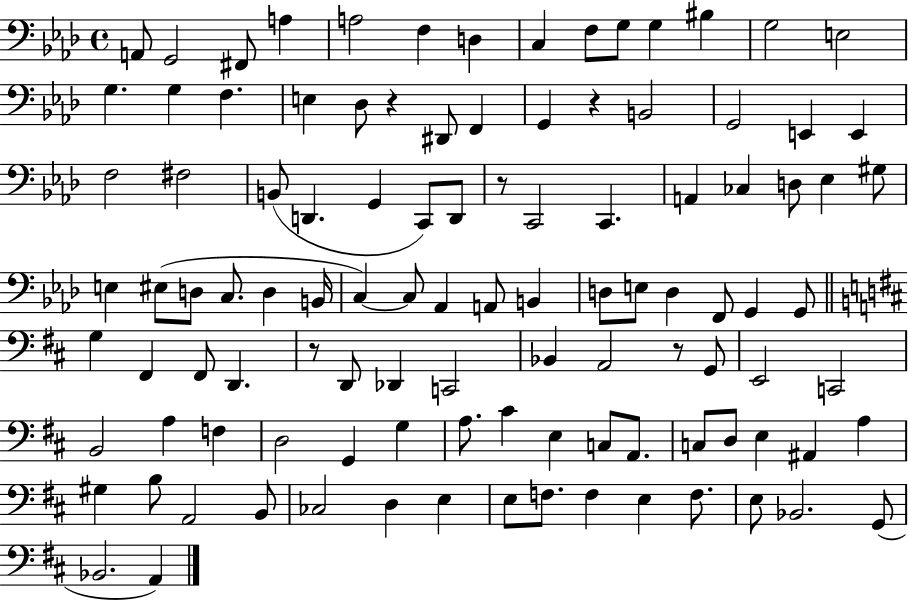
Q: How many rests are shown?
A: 5